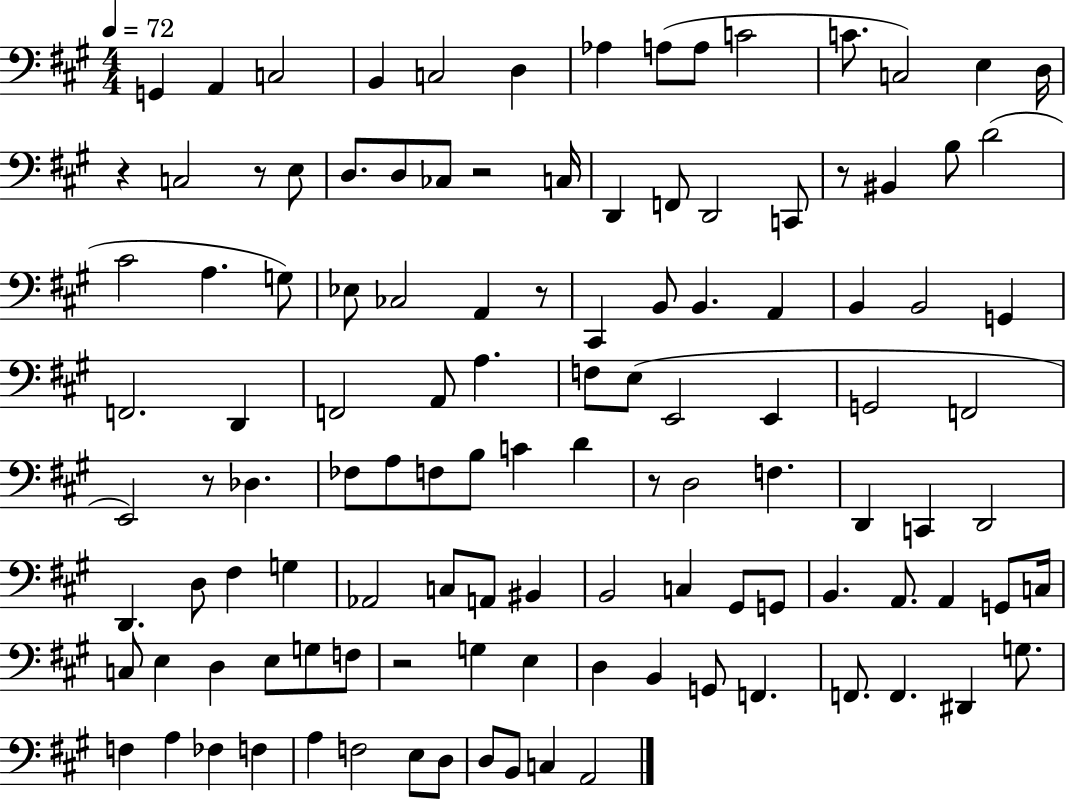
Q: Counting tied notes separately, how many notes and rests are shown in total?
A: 117